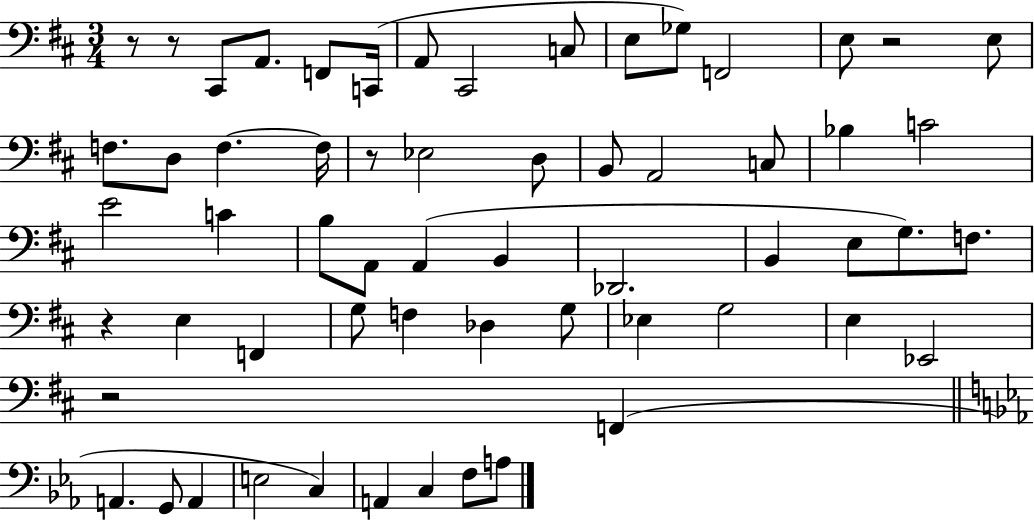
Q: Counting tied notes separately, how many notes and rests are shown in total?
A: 60